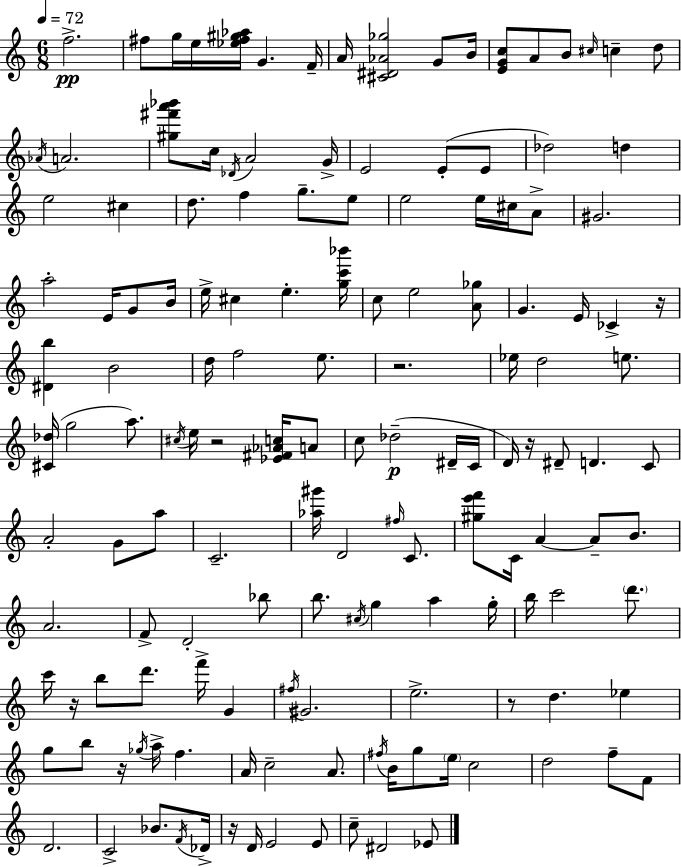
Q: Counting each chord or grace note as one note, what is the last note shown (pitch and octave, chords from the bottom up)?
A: Eb4